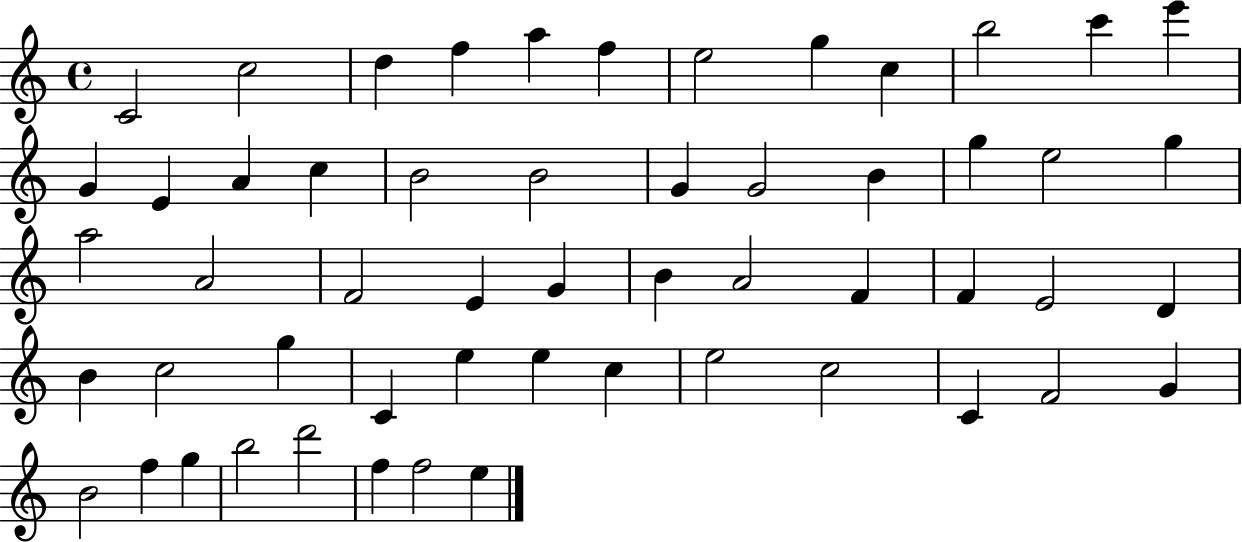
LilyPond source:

{
  \clef treble
  \time 4/4
  \defaultTimeSignature
  \key c \major
  c'2 c''2 | d''4 f''4 a''4 f''4 | e''2 g''4 c''4 | b''2 c'''4 e'''4 | \break g'4 e'4 a'4 c''4 | b'2 b'2 | g'4 g'2 b'4 | g''4 e''2 g''4 | \break a''2 a'2 | f'2 e'4 g'4 | b'4 a'2 f'4 | f'4 e'2 d'4 | \break b'4 c''2 g''4 | c'4 e''4 e''4 c''4 | e''2 c''2 | c'4 f'2 g'4 | \break b'2 f''4 g''4 | b''2 d'''2 | f''4 f''2 e''4 | \bar "|."
}